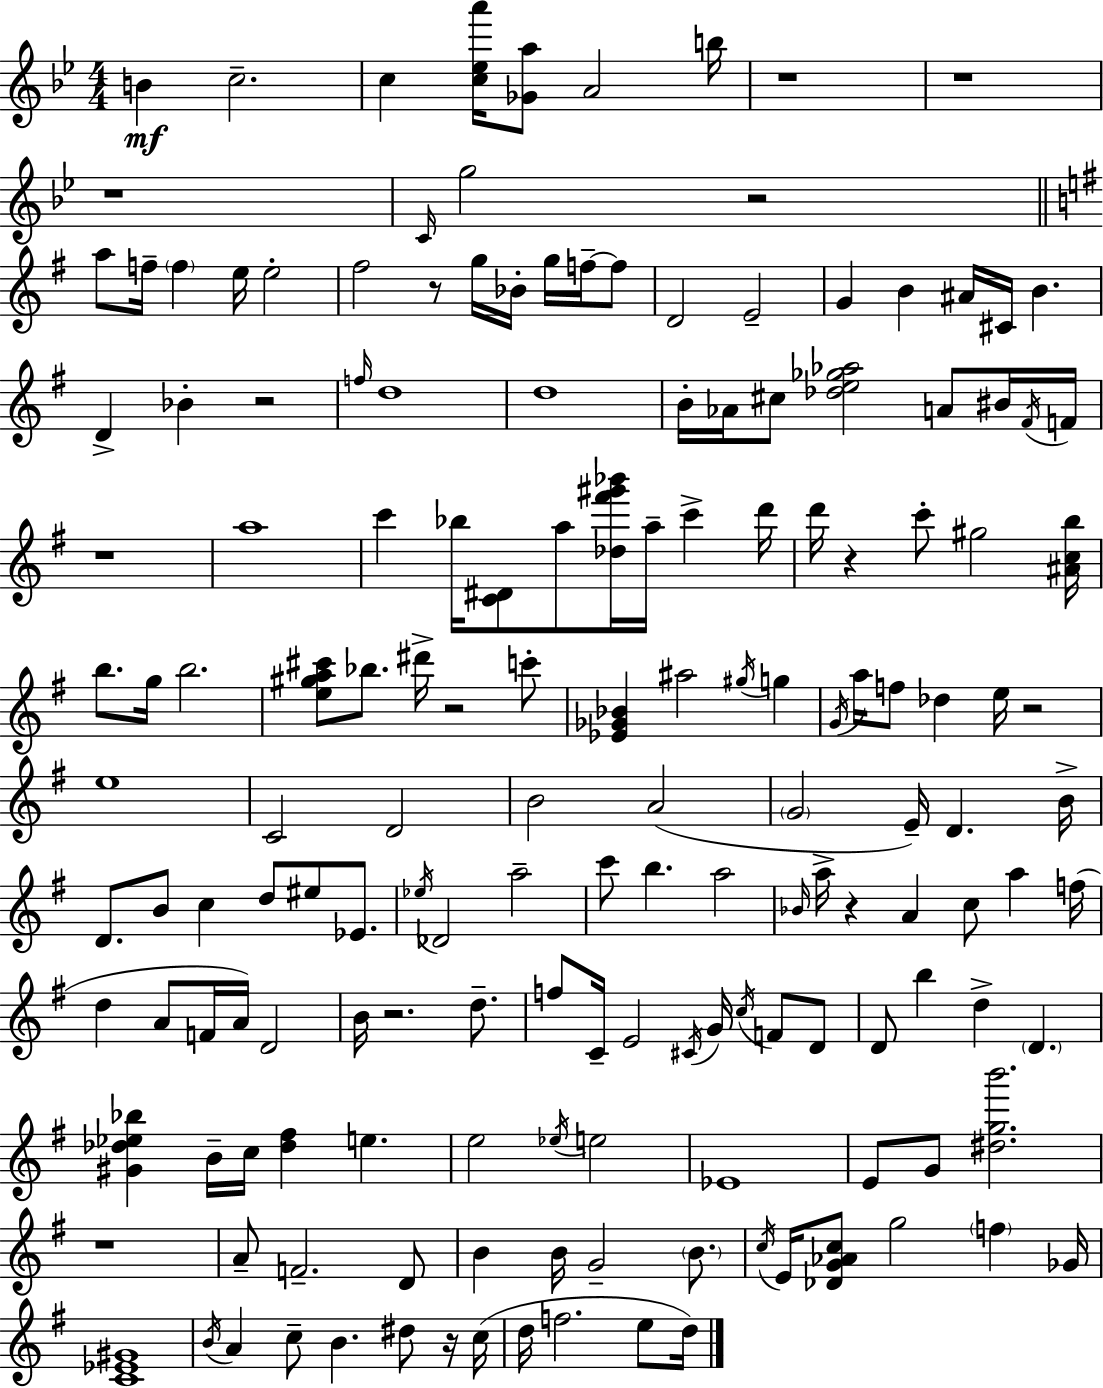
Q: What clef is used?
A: treble